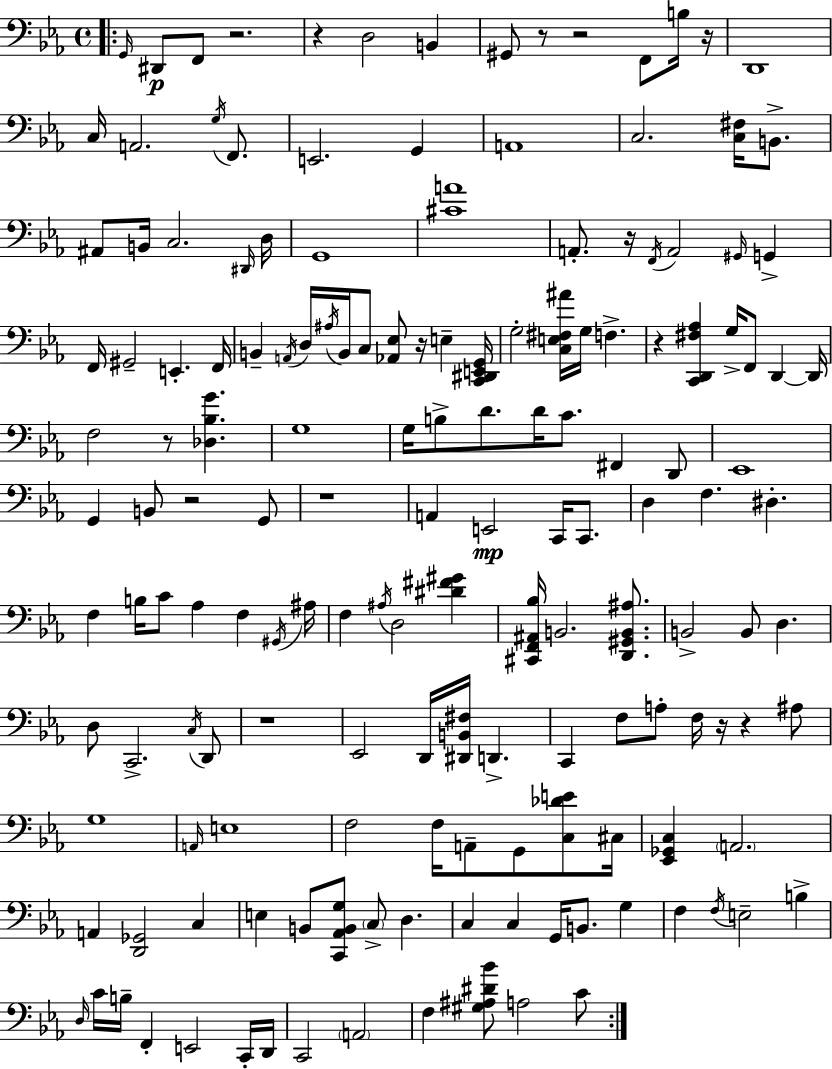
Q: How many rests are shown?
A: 14